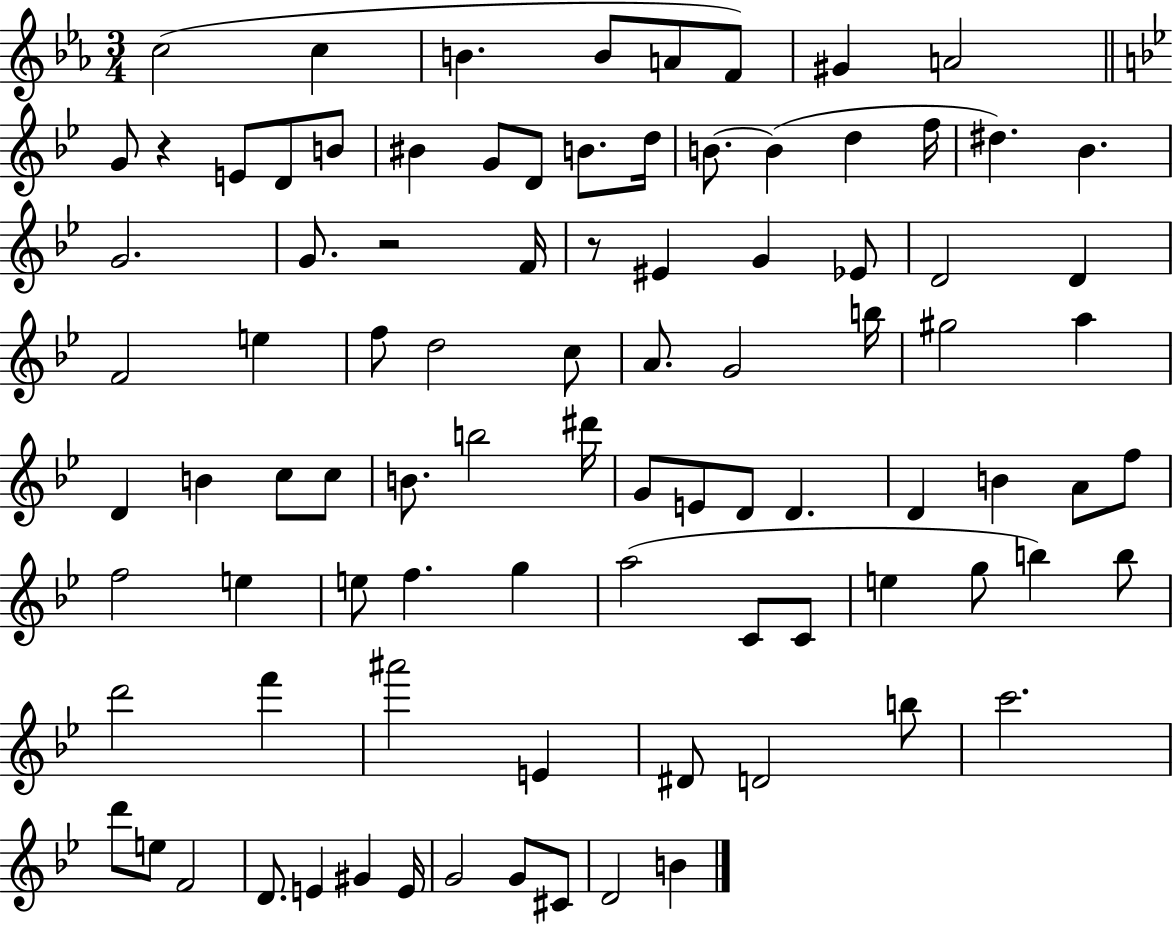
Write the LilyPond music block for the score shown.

{
  \clef treble
  \numericTimeSignature
  \time 3/4
  \key ees \major
  c''2( c''4 | b'4. b'8 a'8 f'8) | gis'4 a'2 | \bar "||" \break \key bes \major g'8 r4 e'8 d'8 b'8 | bis'4 g'8 d'8 b'8. d''16 | b'8.~ b'4( d''4 f''16 | dis''4.) bes'4. | \break g'2. | g'8. r2 f'16 | r8 eis'4 g'4 ees'8 | d'2 d'4 | \break f'2 e''4 | f''8 d''2 c''8 | a'8. g'2 b''16 | gis''2 a''4 | \break d'4 b'4 c''8 c''8 | b'8. b''2 dis'''16 | g'8 e'8 d'8 d'4. | d'4 b'4 a'8 f''8 | \break f''2 e''4 | e''8 f''4. g''4 | a''2( c'8 c'8 | e''4 g''8 b''4) b''8 | \break d'''2 f'''4 | ais'''2 e'4 | dis'8 d'2 b''8 | c'''2. | \break d'''8 e''8 f'2 | d'8. e'4 gis'4 e'16 | g'2 g'8 cis'8 | d'2 b'4 | \break \bar "|."
}